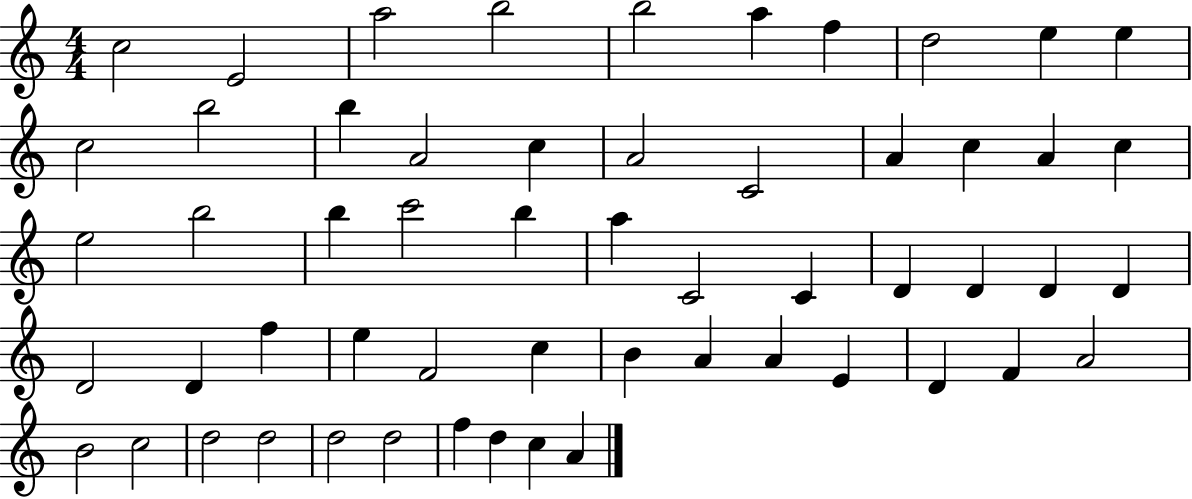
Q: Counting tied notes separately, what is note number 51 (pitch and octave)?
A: D5